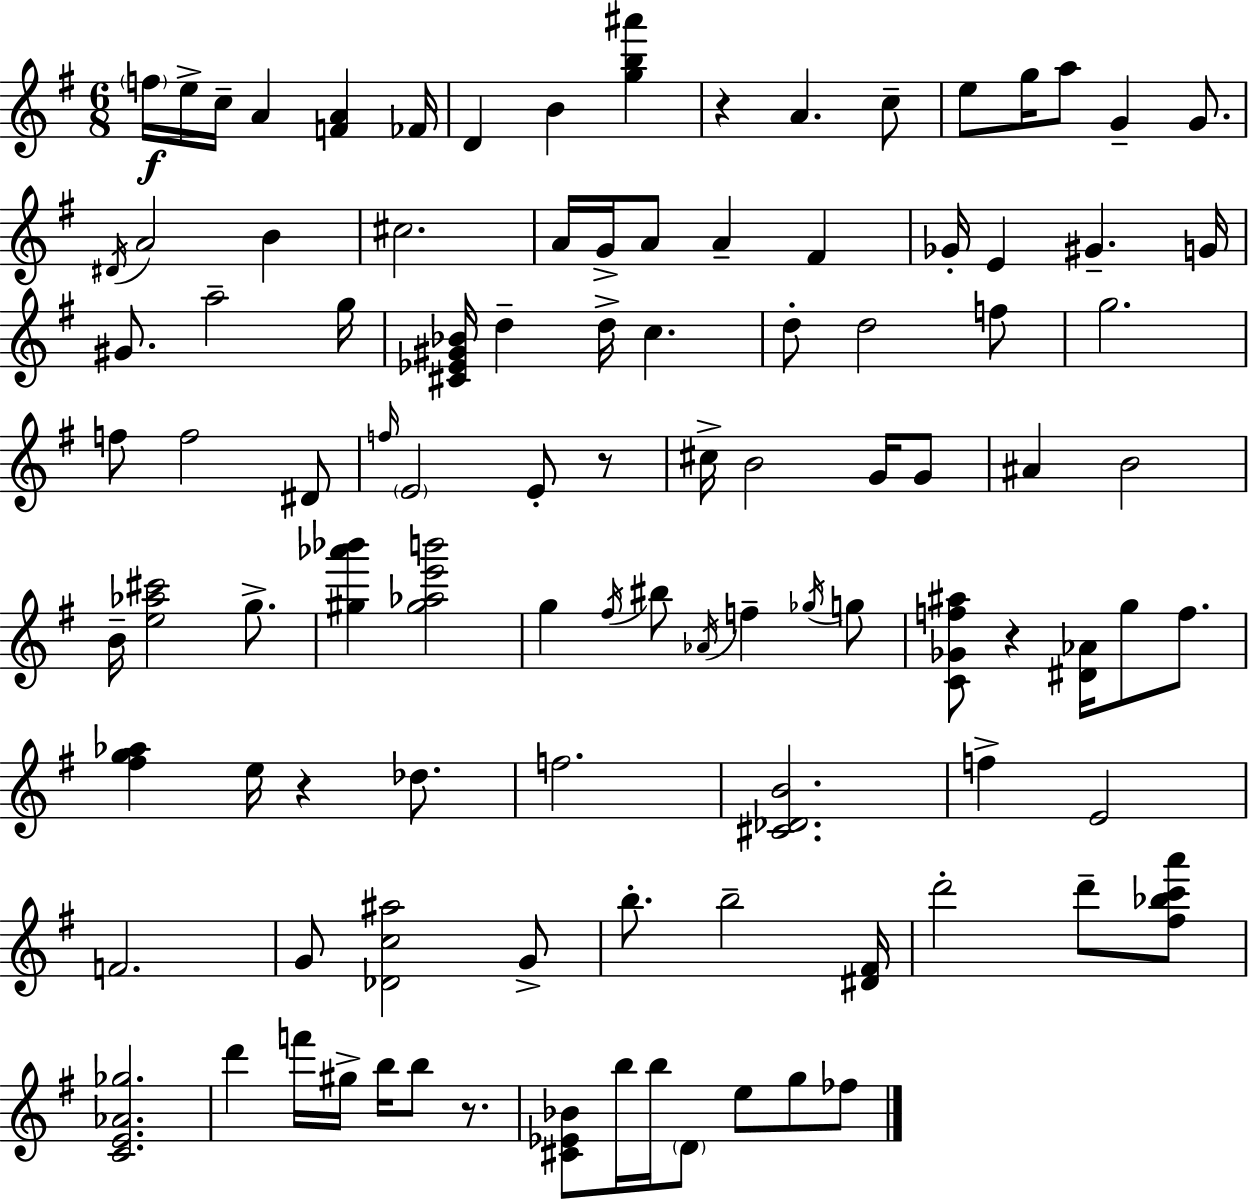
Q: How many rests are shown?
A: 5